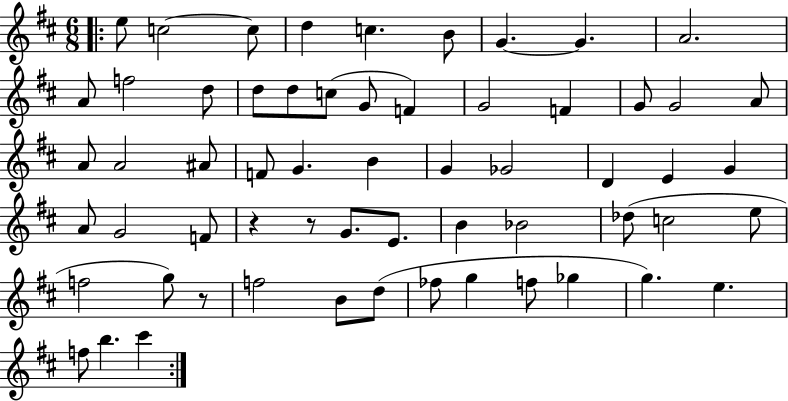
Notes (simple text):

E5/e C5/h C5/e D5/q C5/q. B4/e G4/q. G4/q. A4/h. A4/e F5/h D5/e D5/e D5/e C5/e G4/e F4/q G4/h F4/q G4/e G4/h A4/e A4/e A4/h A#4/e F4/e G4/q. B4/q G4/q Gb4/h D4/q E4/q G4/q A4/e G4/h F4/e R/q R/e G4/e. E4/e. B4/q Bb4/h Db5/e C5/h E5/e F5/h G5/e R/e F5/h B4/e D5/e Fb5/e G5/q F5/e Gb5/q G5/q. E5/q. F5/e B5/q. C#6/q